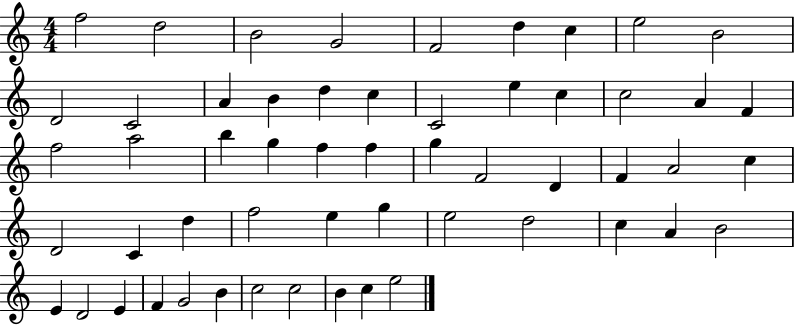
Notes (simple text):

F5/h D5/h B4/h G4/h F4/h D5/q C5/q E5/h B4/h D4/h C4/h A4/q B4/q D5/q C5/q C4/h E5/q C5/q C5/h A4/q F4/q F5/h A5/h B5/q G5/q F5/q F5/q G5/q F4/h D4/q F4/q A4/h C5/q D4/h C4/q D5/q F5/h E5/q G5/q E5/h D5/h C5/q A4/q B4/h E4/q D4/h E4/q F4/q G4/h B4/q C5/h C5/h B4/q C5/q E5/h